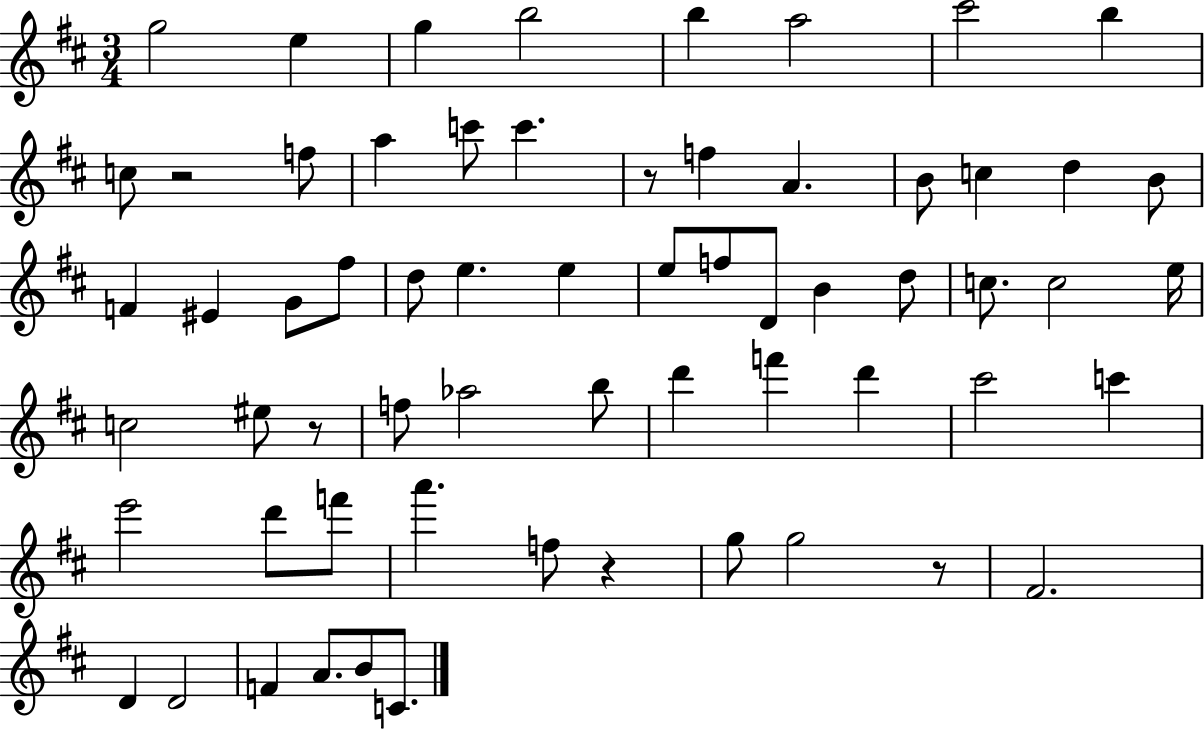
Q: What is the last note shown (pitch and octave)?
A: C4